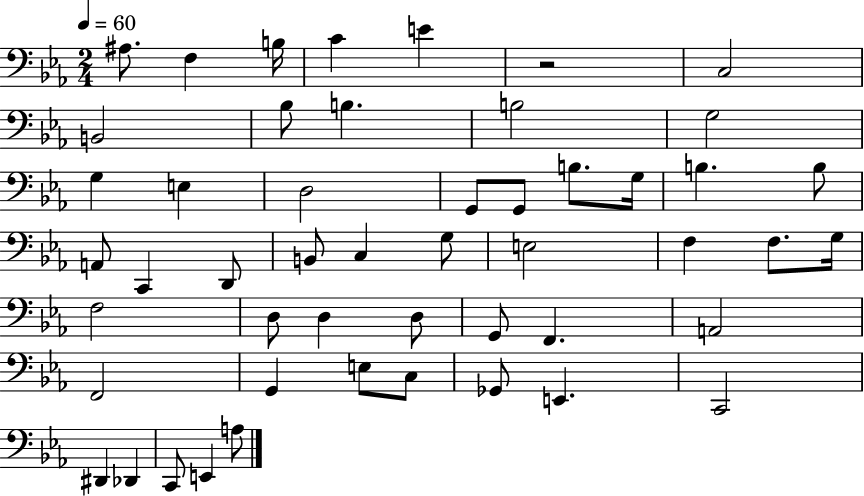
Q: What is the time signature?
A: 2/4